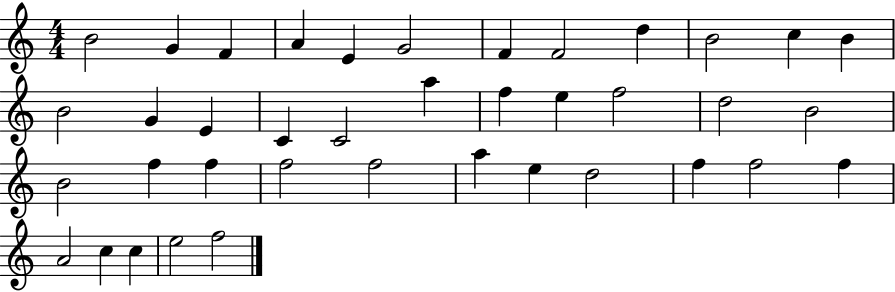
X:1
T:
M:4/4
L:1/8
K:C
B4 G2 F2 | A2 E2 G4 | F2 F4 d2 | B4 c2 B2 |
B4 G2 E2 | C2 C4 a2 | f2 e2 f4 | d4 B4 |
B4 f2 f2 | f4 f4 | a2 e2 d4 | f2 f4 f2 |
A4 c2 c2 | e4 f4 |]